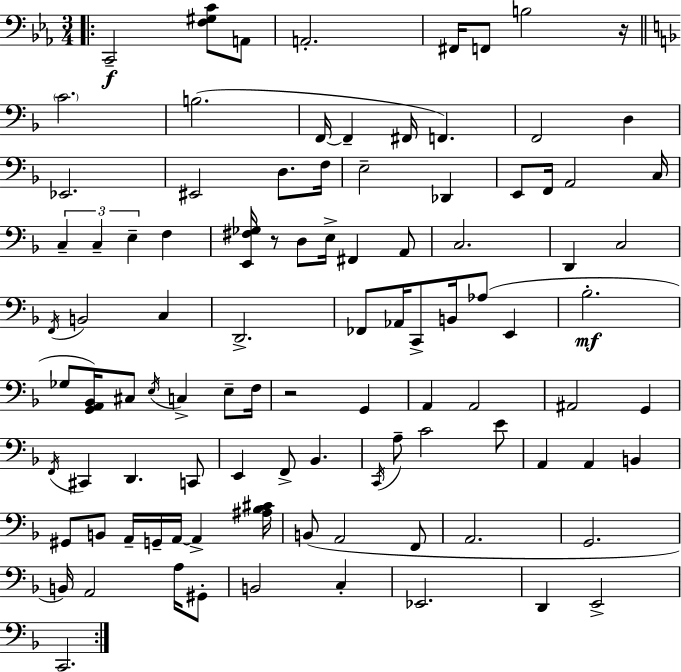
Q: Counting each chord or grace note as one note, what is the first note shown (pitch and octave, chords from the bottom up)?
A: C2